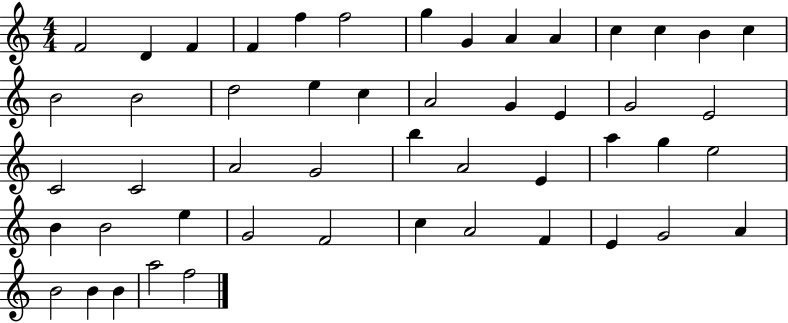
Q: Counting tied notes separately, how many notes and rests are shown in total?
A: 50